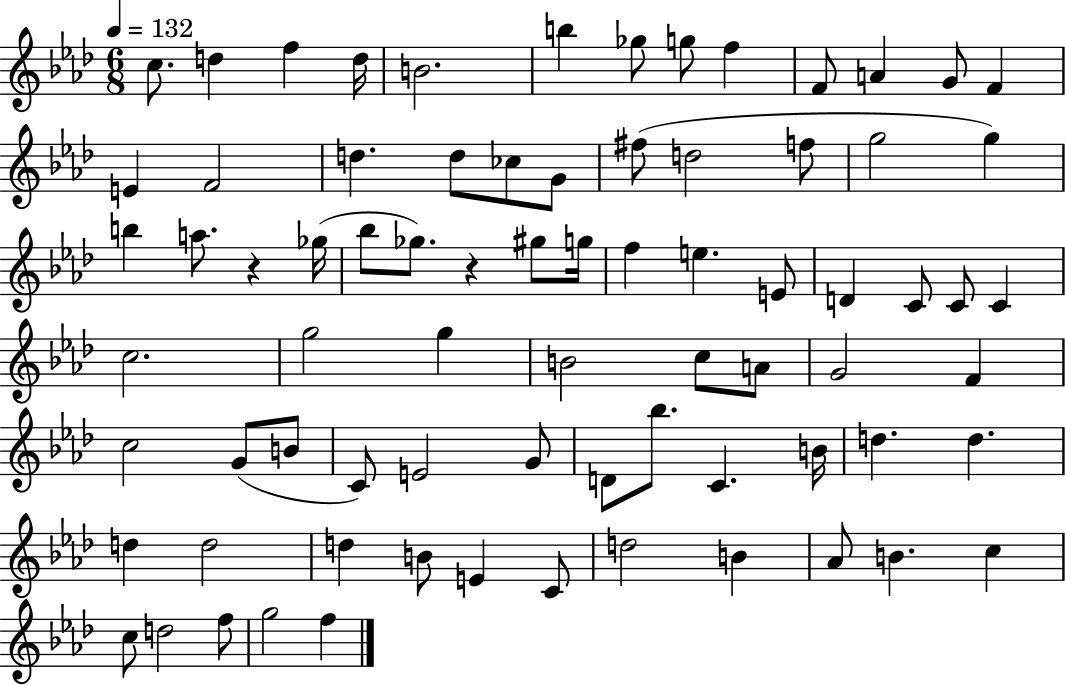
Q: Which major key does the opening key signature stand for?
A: Ab major